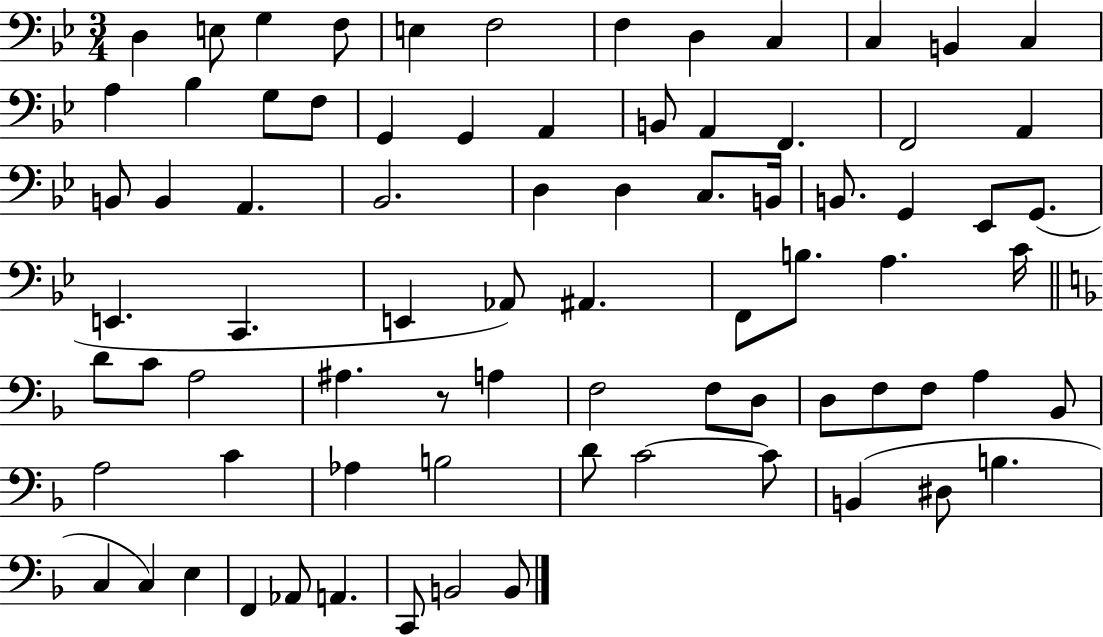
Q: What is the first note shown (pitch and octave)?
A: D3